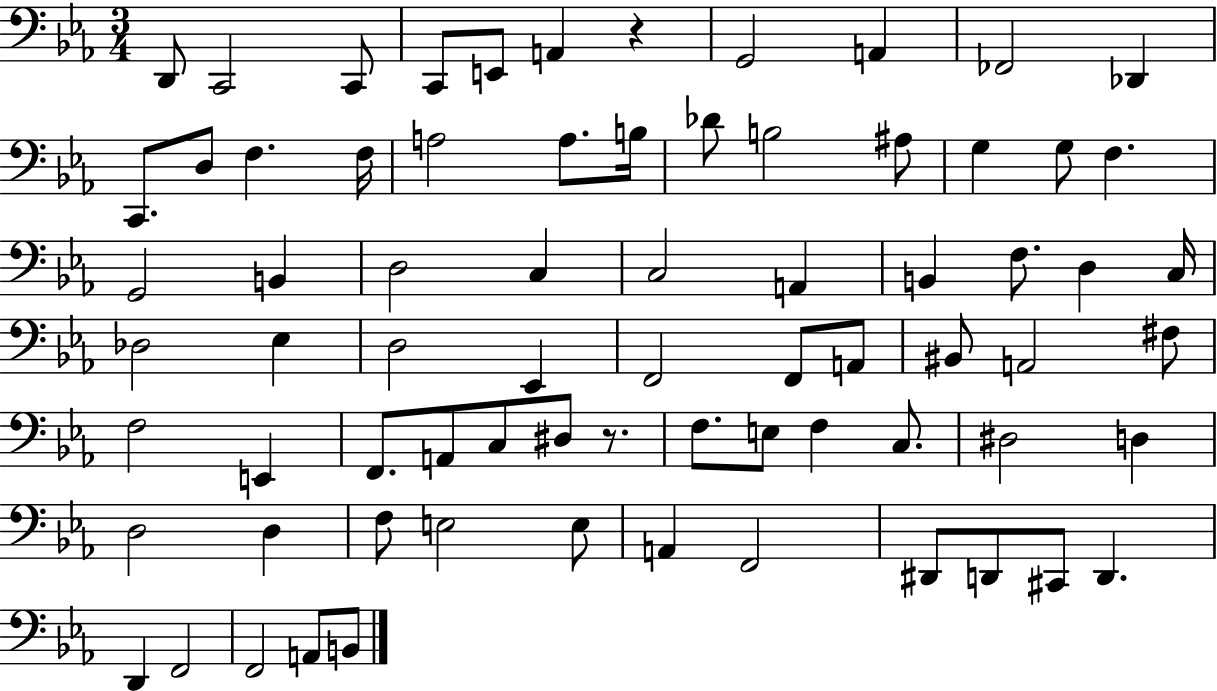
D2/e C2/h C2/e C2/e E2/e A2/q R/q G2/h A2/q Fb2/h Db2/q C2/e. D3/e F3/q. F3/s A3/h A3/e. B3/s Db4/e B3/h A#3/e G3/q G3/e F3/q. G2/h B2/q D3/h C3/q C3/h A2/q B2/q F3/e. D3/q C3/s Db3/h Eb3/q D3/h Eb2/q F2/h F2/e A2/e B#2/e A2/h F#3/e F3/h E2/q F2/e. A2/e C3/e D#3/e R/e. F3/e. E3/e F3/q C3/e. D#3/h D3/q D3/h D3/q F3/e E3/h E3/e A2/q F2/h D#2/e D2/e C#2/e D2/q. D2/q F2/h F2/h A2/e B2/e